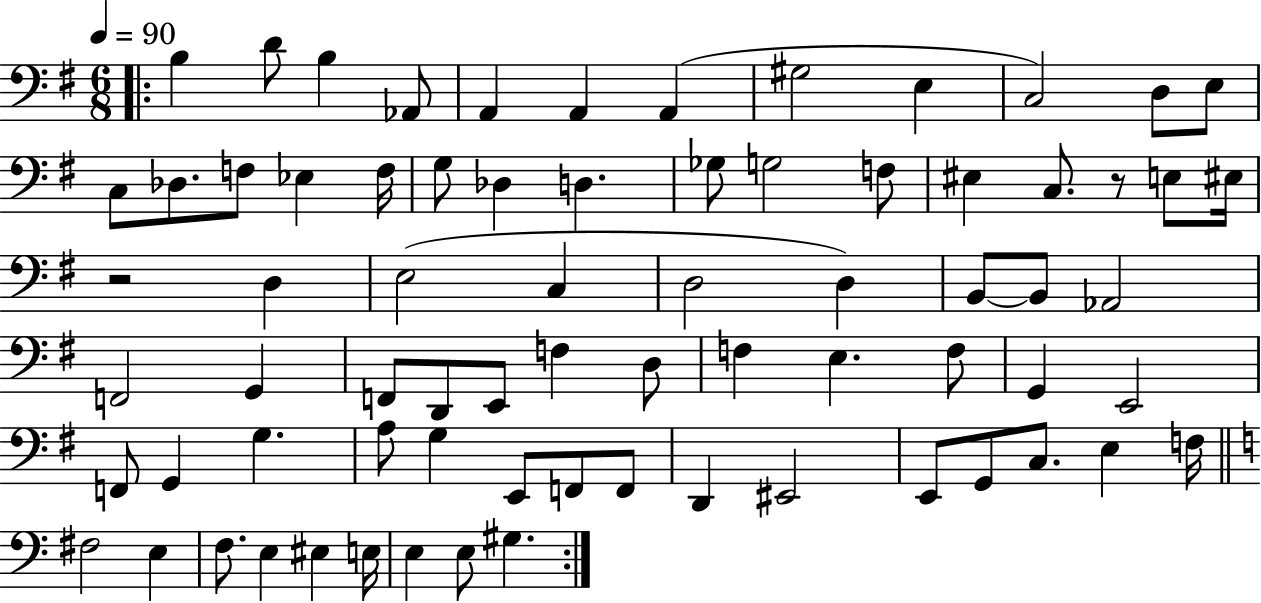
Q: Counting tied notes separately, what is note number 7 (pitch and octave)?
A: A2